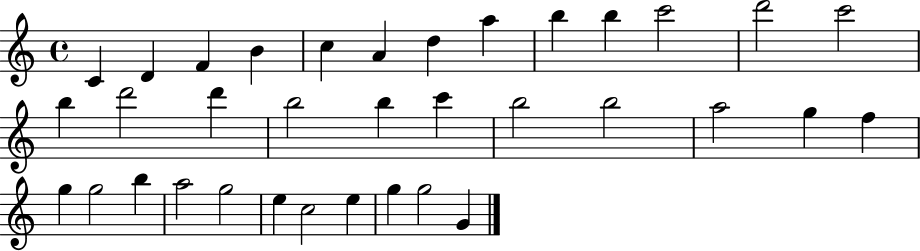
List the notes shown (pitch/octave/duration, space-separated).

C4/q D4/q F4/q B4/q C5/q A4/q D5/q A5/q B5/q B5/q C6/h D6/h C6/h B5/q D6/h D6/q B5/h B5/q C6/q B5/h B5/h A5/h G5/q F5/q G5/q G5/h B5/q A5/h G5/h E5/q C5/h E5/q G5/q G5/h G4/q